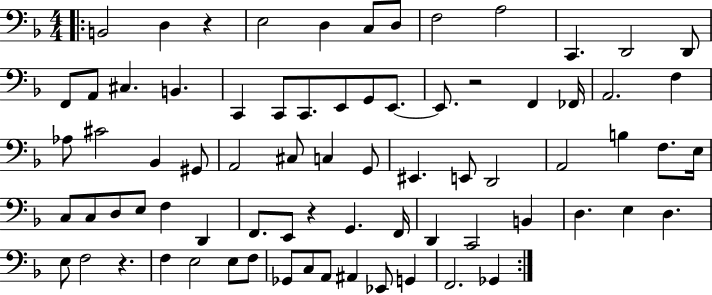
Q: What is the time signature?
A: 4/4